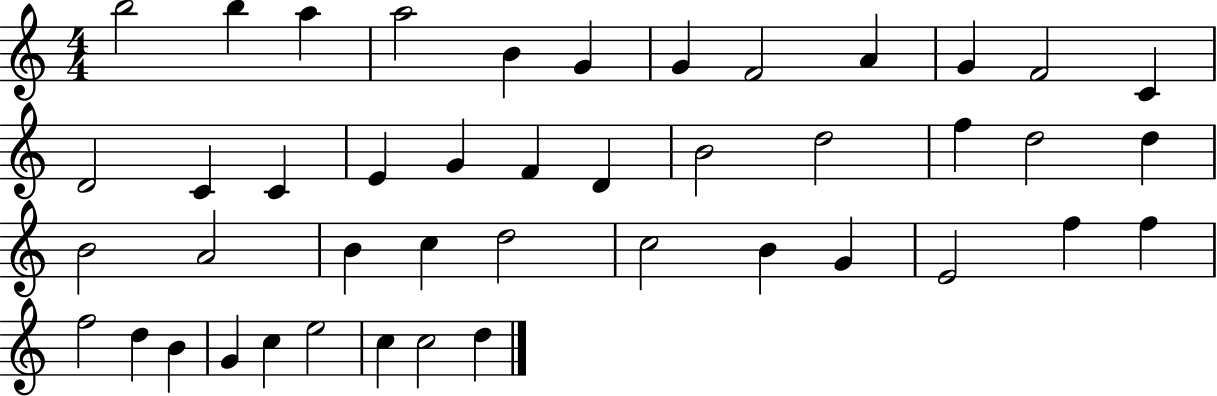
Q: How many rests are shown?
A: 0